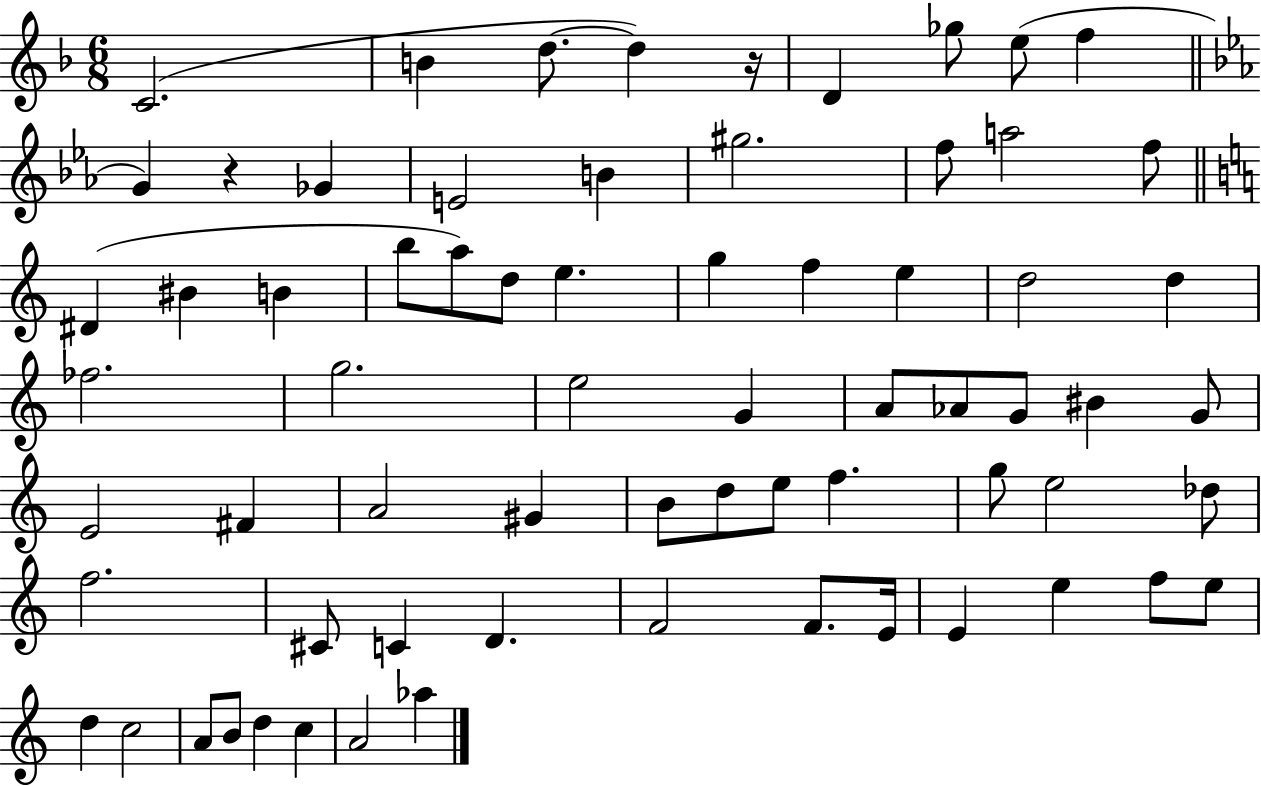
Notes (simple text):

C4/h. B4/q D5/e. D5/q R/s D4/q Gb5/e E5/e F5/q G4/q R/q Gb4/q E4/h B4/q G#5/h. F5/e A5/h F5/e D#4/q B#4/q B4/q B5/e A5/e D5/e E5/q. G5/q F5/q E5/q D5/h D5/q Fb5/h. G5/h. E5/h G4/q A4/e Ab4/e G4/e B#4/q G4/e E4/h F#4/q A4/h G#4/q B4/e D5/e E5/e F5/q. G5/e E5/h Db5/e F5/h. C#4/e C4/q D4/q. F4/h F4/e. E4/s E4/q E5/q F5/e E5/e D5/q C5/h A4/e B4/e D5/q C5/q A4/h Ab5/q